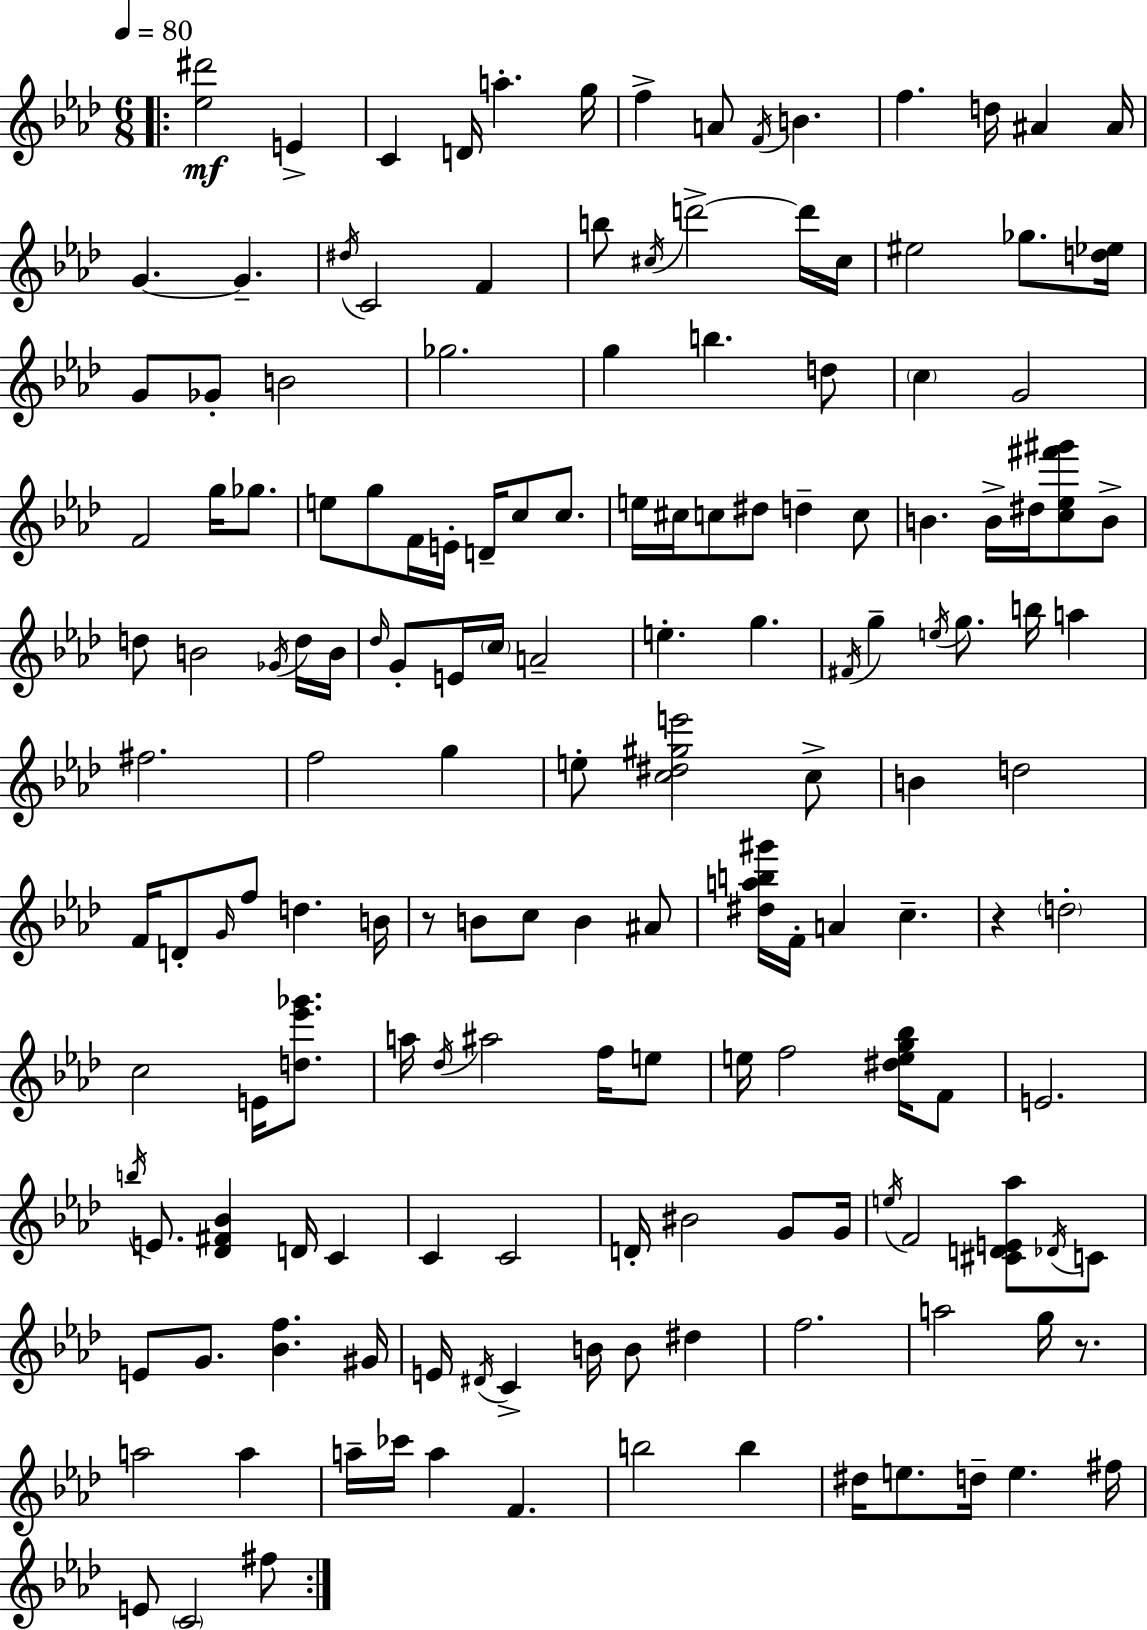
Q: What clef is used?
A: treble